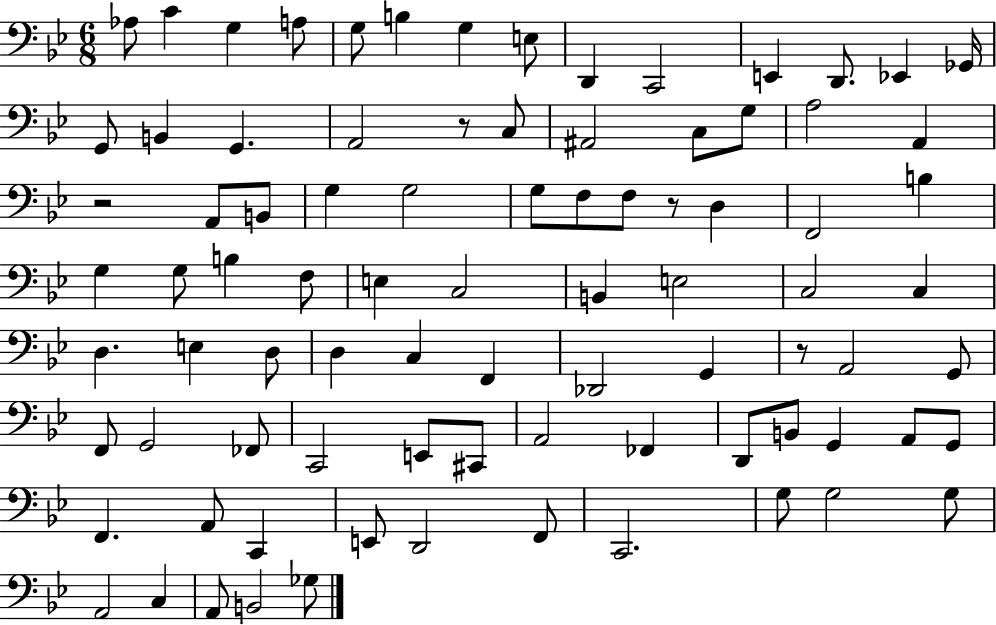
Ab3/e C4/q G3/q A3/e G3/e B3/q G3/q E3/e D2/q C2/h E2/q D2/e. Eb2/q Gb2/s G2/e B2/q G2/q. A2/h R/e C3/e A#2/h C3/e G3/e A3/h A2/q R/h A2/e B2/e G3/q G3/h G3/e F3/e F3/e R/e D3/q F2/h B3/q G3/q G3/e B3/q F3/e E3/q C3/h B2/q E3/h C3/h C3/q D3/q. E3/q D3/e D3/q C3/q F2/q Db2/h G2/q R/e A2/h G2/e F2/e G2/h Fb2/e C2/h E2/e C#2/e A2/h Fb2/q D2/e B2/e G2/q A2/e G2/e F2/q. A2/e C2/q E2/e D2/h F2/e C2/h. G3/e G3/h G3/e A2/h C3/q A2/e B2/h Gb3/e